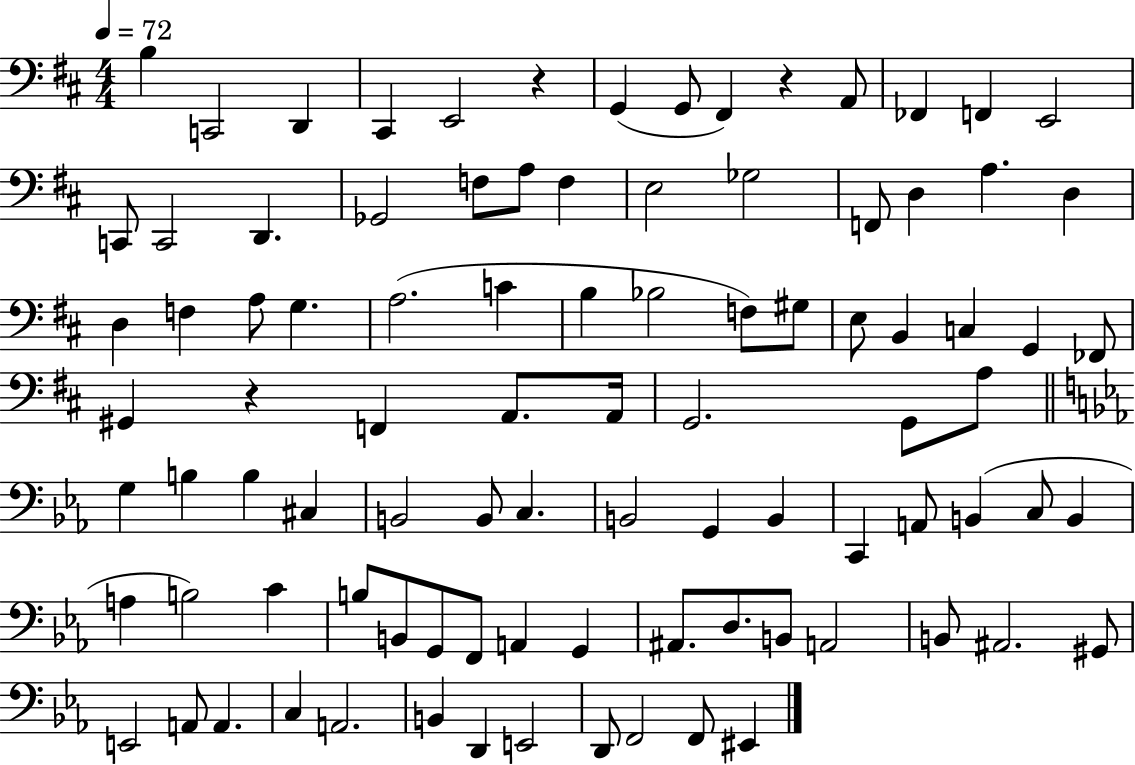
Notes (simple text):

B3/q C2/h D2/q C#2/q E2/h R/q G2/q G2/e F#2/q R/q A2/e Fb2/q F2/q E2/h C2/e C2/h D2/q. Gb2/h F3/e A3/e F3/q E3/h Gb3/h F2/e D3/q A3/q. D3/q D3/q F3/q A3/e G3/q. A3/h. C4/q B3/q Bb3/h F3/e G#3/e E3/e B2/q C3/q G2/q Fb2/e G#2/q R/q F2/q A2/e. A2/s G2/h. G2/e A3/e G3/q B3/q B3/q C#3/q B2/h B2/e C3/q. B2/h G2/q B2/q C2/q A2/e B2/q C3/e B2/q A3/q B3/h C4/q B3/e B2/e G2/e F2/e A2/q G2/q A#2/e. D3/e. B2/e A2/h B2/e A#2/h. G#2/e E2/h A2/e A2/q. C3/q A2/h. B2/q D2/q E2/h D2/e F2/h F2/e E#2/q